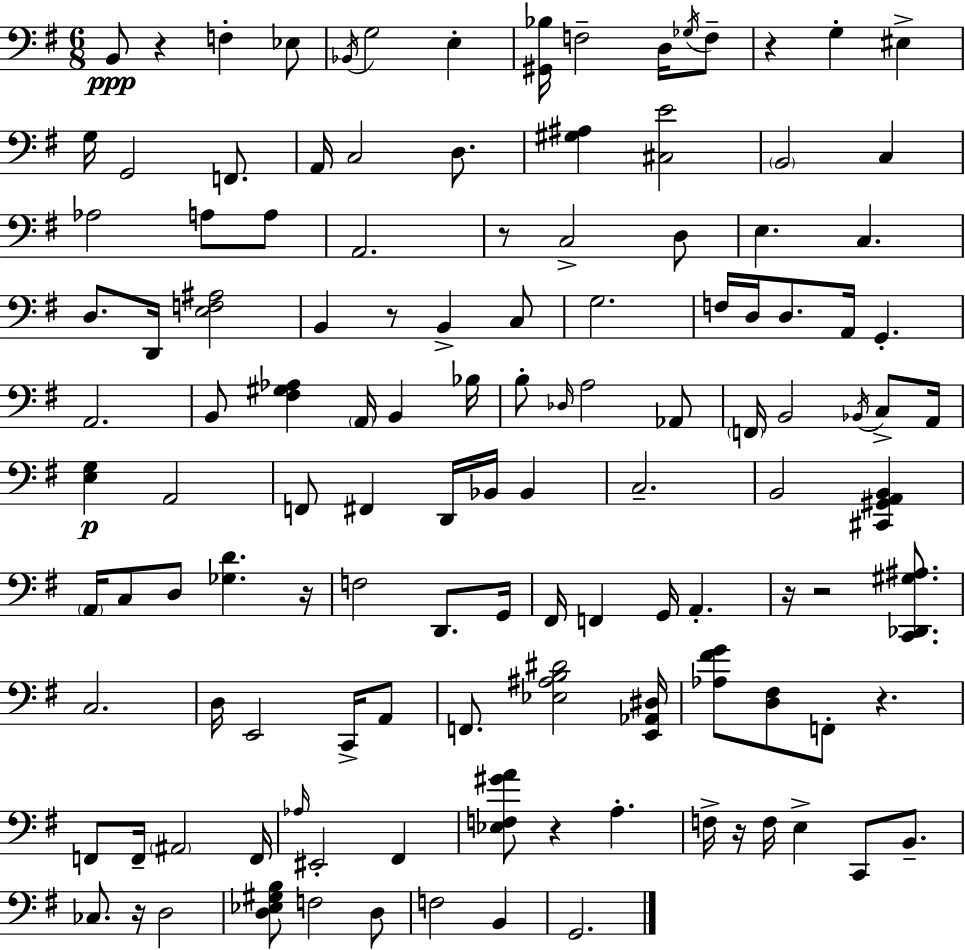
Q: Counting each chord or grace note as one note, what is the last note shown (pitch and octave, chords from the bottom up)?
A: G2